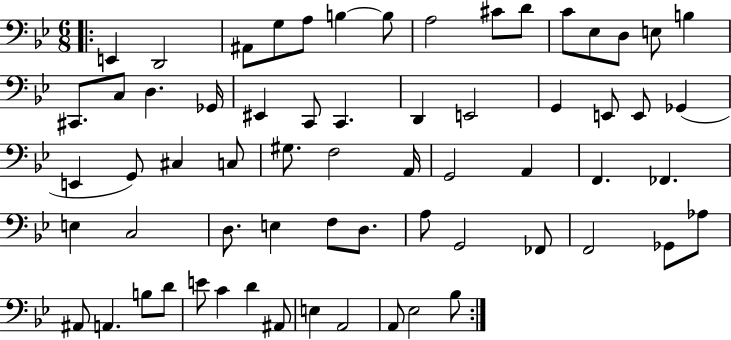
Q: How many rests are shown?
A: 0